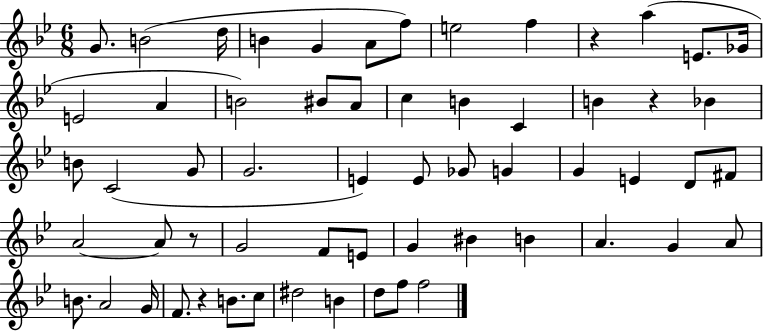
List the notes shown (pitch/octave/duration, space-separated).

G4/e. B4/h D5/s B4/q G4/q A4/e F5/e E5/h F5/q R/q A5/q E4/e. Gb4/s E4/h A4/q B4/h B#4/e A4/e C5/q B4/q C4/q B4/q R/q Bb4/q B4/e C4/h G4/e G4/h. E4/q E4/e Gb4/e G4/q G4/q E4/q D4/e F#4/e A4/h A4/e R/e G4/h F4/e E4/e G4/q B#4/q B4/q A4/q. G4/q A4/e B4/e. A4/h G4/s F4/e. R/q B4/e. C5/e D#5/h B4/q D5/e F5/e F5/h